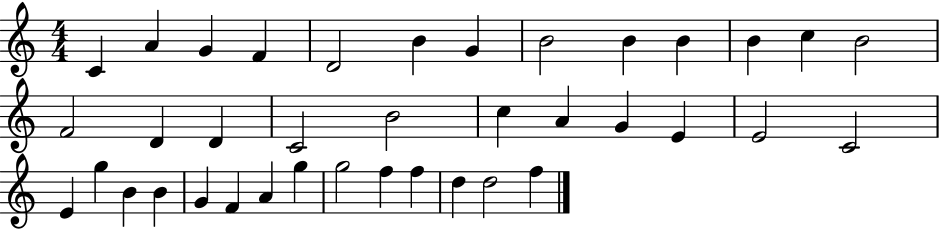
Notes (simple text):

C4/q A4/q G4/q F4/q D4/h B4/q G4/q B4/h B4/q B4/q B4/q C5/q B4/h F4/h D4/q D4/q C4/h B4/h C5/q A4/q G4/q E4/q E4/h C4/h E4/q G5/q B4/q B4/q G4/q F4/q A4/q G5/q G5/h F5/q F5/q D5/q D5/h F5/q